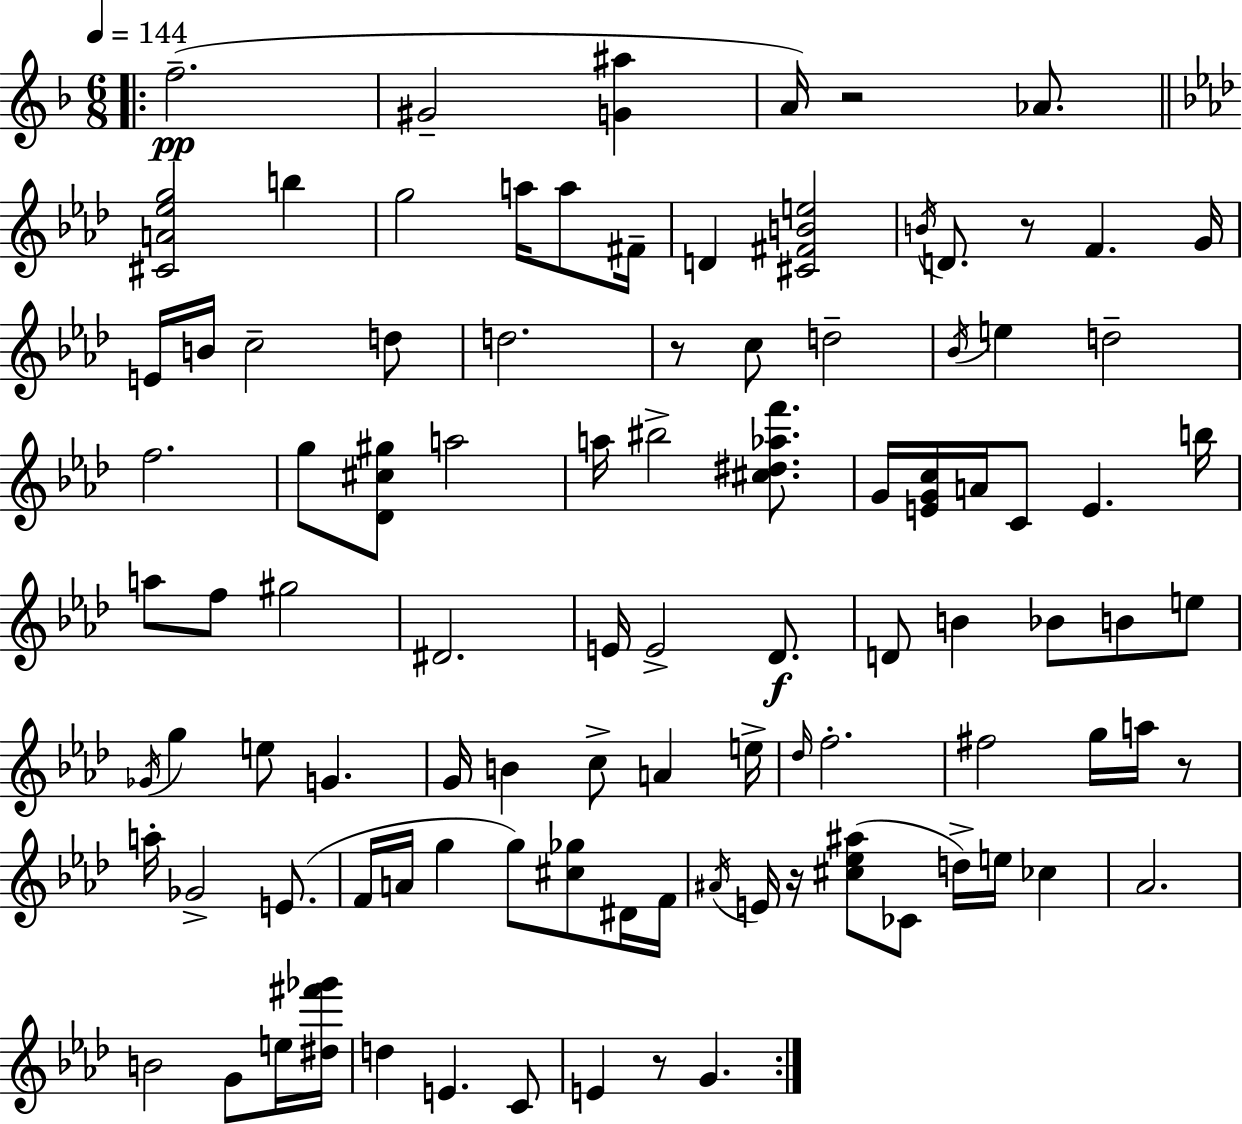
{
  \clef treble
  \numericTimeSignature
  \time 6/8
  \key f \major
  \tempo 4 = 144
  \repeat volta 2 { \bar ".|:" f''2.--(\pp | gis'2-- <g' ais''>4 | a'16) r2 aes'8. | \bar "||" \break \key aes \major <cis' a' ees'' g''>2 b''4 | g''2 a''16 a''8 fis'16-- | d'4 <cis' fis' b' e''>2 | \acciaccatura { b'16 } d'8. r8 f'4. g'16 | \break e'16 b'16 c''2-- d''8 | d''2. | r8 c''8 d''2-- | \acciaccatura { bes'16 } e''4 d''2-- | \break f''2. | g''8 <des' cis'' gis''>8 a''2 | a''16 bis''2-> <cis'' dis'' aes'' f'''>8. | g'16 <e' g' c''>16 a'16 c'8 e'4. b''16 | \break a''8 f''8 gis''2 | dis'2. | e'16 e'2-> des'8.\f | d'8 b'4 bes'8 b'8 e''8 | \break \acciaccatura { ges'16 } g''4 e''8 g'4. | g'16 b'4 c''8-> a'4 e''16-> | \grace { des''16 } f''2.-. | fis''2 g''16 a''16 r8 | \break a''16-. ges'2-> e'8.( | f'16 a'16 g''4 g''8) <cis'' ges''>8 dis'16 f'16 | \acciaccatura { ais'16 } e'16 r16 <cis'' ees'' ais''>8( ces'8 d''16->) e''16 ces''4 | aes'2. | \break b'2 g'8 e''16 <dis'' fis''' ges'''>16 | d''4 e'4. c'8 | e'4 r8 g'4. | }
}